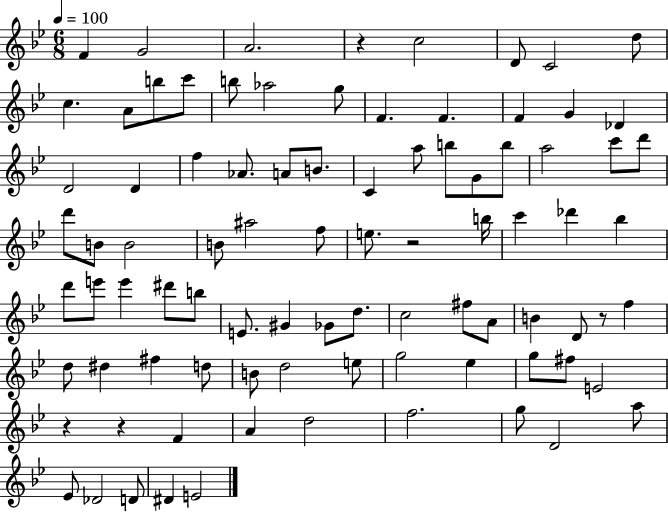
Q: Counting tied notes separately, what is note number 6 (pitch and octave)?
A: C4